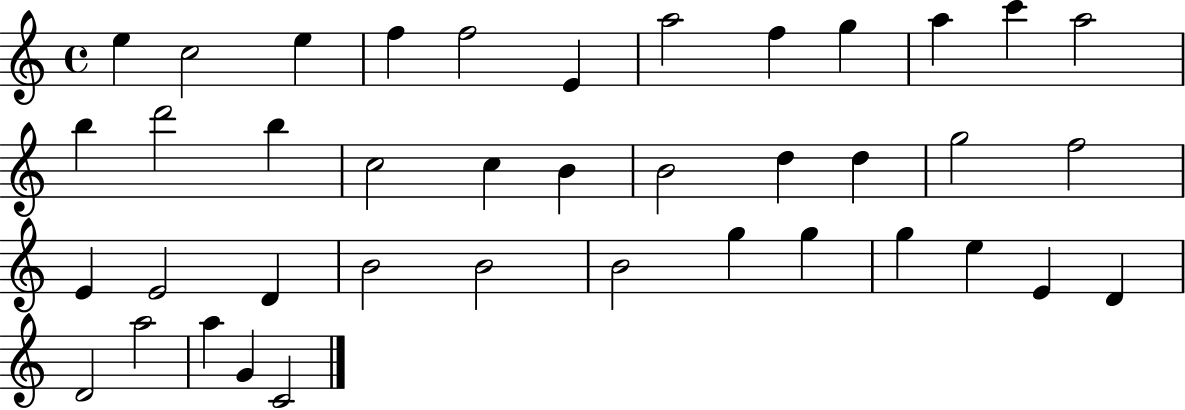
{
  \clef treble
  \time 4/4
  \defaultTimeSignature
  \key c \major
  e''4 c''2 e''4 | f''4 f''2 e'4 | a''2 f''4 g''4 | a''4 c'''4 a''2 | \break b''4 d'''2 b''4 | c''2 c''4 b'4 | b'2 d''4 d''4 | g''2 f''2 | \break e'4 e'2 d'4 | b'2 b'2 | b'2 g''4 g''4 | g''4 e''4 e'4 d'4 | \break d'2 a''2 | a''4 g'4 c'2 | \bar "|."
}